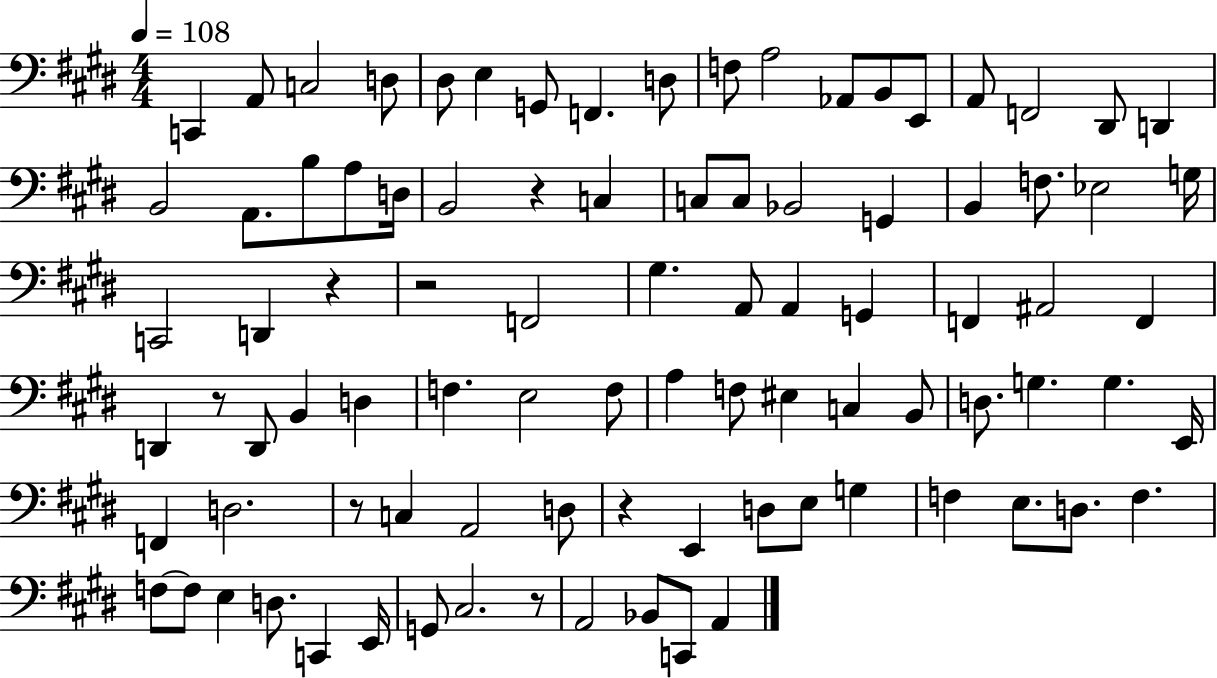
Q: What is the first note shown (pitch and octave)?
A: C2